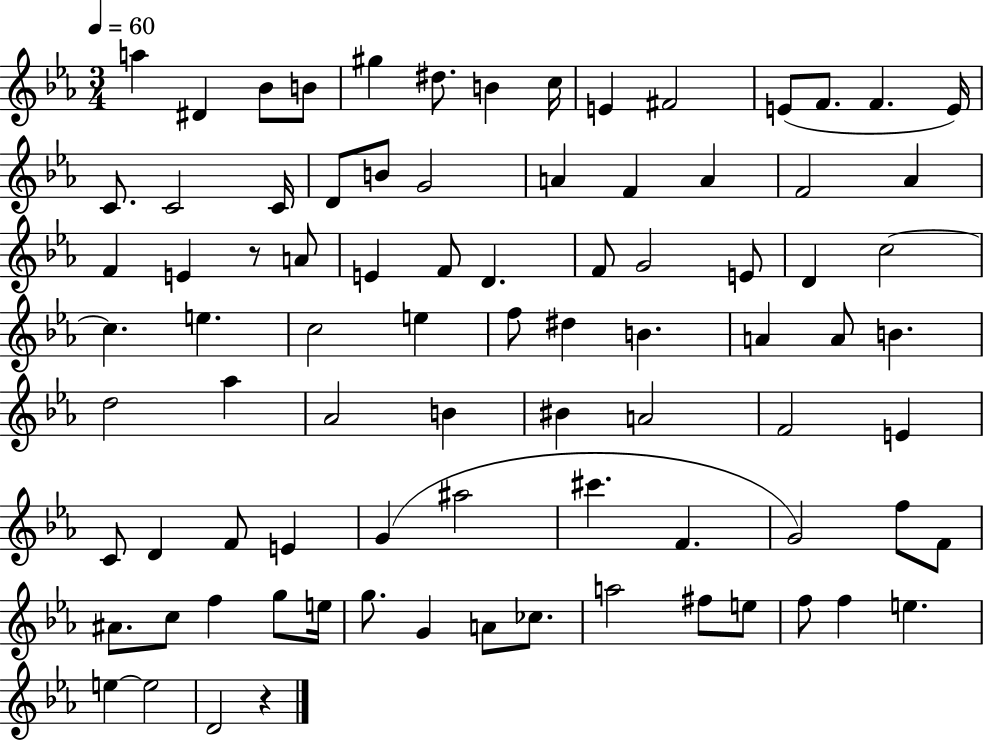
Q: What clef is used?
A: treble